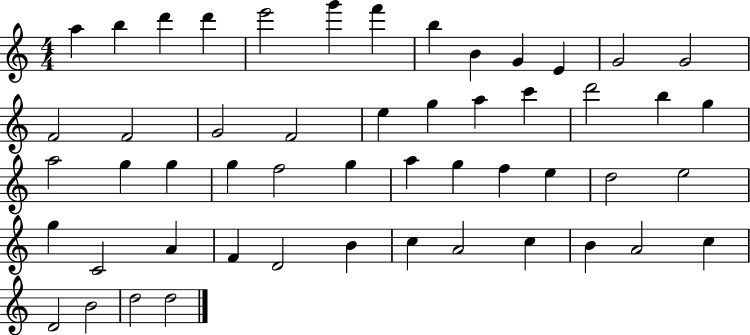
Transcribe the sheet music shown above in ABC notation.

X:1
T:
M:4/4
L:1/8
K:C
a2 b2 d'2 d'2 | e'4 g'2 f'2 | b2 B2 G2 E2 | G4 G4 |
F4 F4 | G4 F4 | e2 g2 a2 c'2 | d'4 b2 g2 |
a4 g2 g2 | g2 f4 g2 | a2 g2 f2 e2 | d4 e4 |
g2 C4 A2 | F2 D4 B2 | c2 A4 c2 | B2 A4 c2 |
D4 B4 | d4 d4 |]